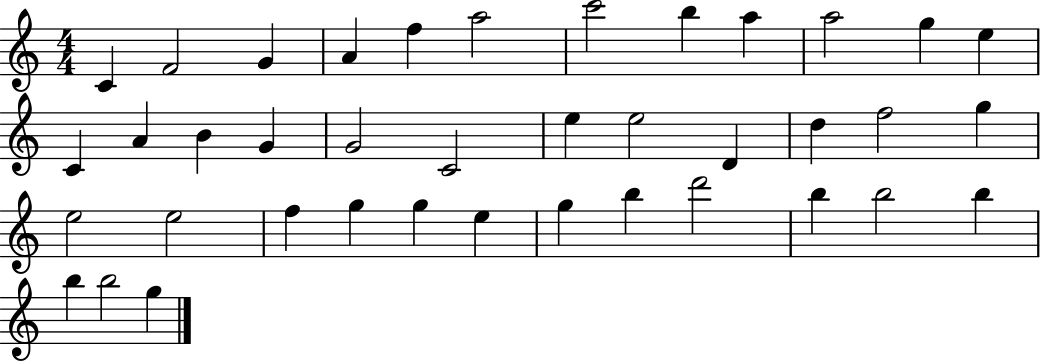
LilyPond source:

{
  \clef treble
  \numericTimeSignature
  \time 4/4
  \key c \major
  c'4 f'2 g'4 | a'4 f''4 a''2 | c'''2 b''4 a''4 | a''2 g''4 e''4 | \break c'4 a'4 b'4 g'4 | g'2 c'2 | e''4 e''2 d'4 | d''4 f''2 g''4 | \break e''2 e''2 | f''4 g''4 g''4 e''4 | g''4 b''4 d'''2 | b''4 b''2 b''4 | \break b''4 b''2 g''4 | \bar "|."
}